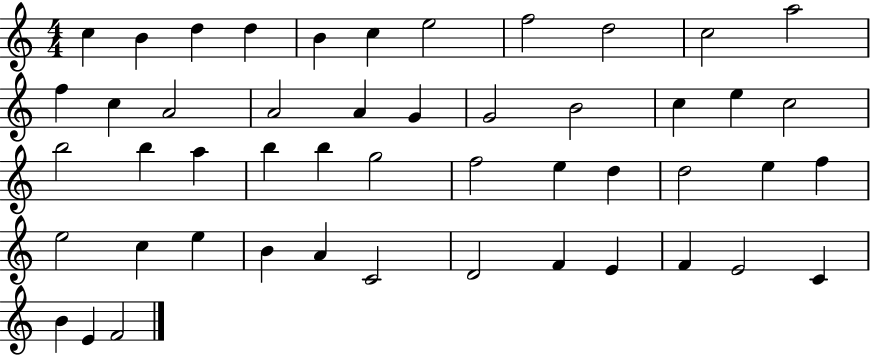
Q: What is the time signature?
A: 4/4